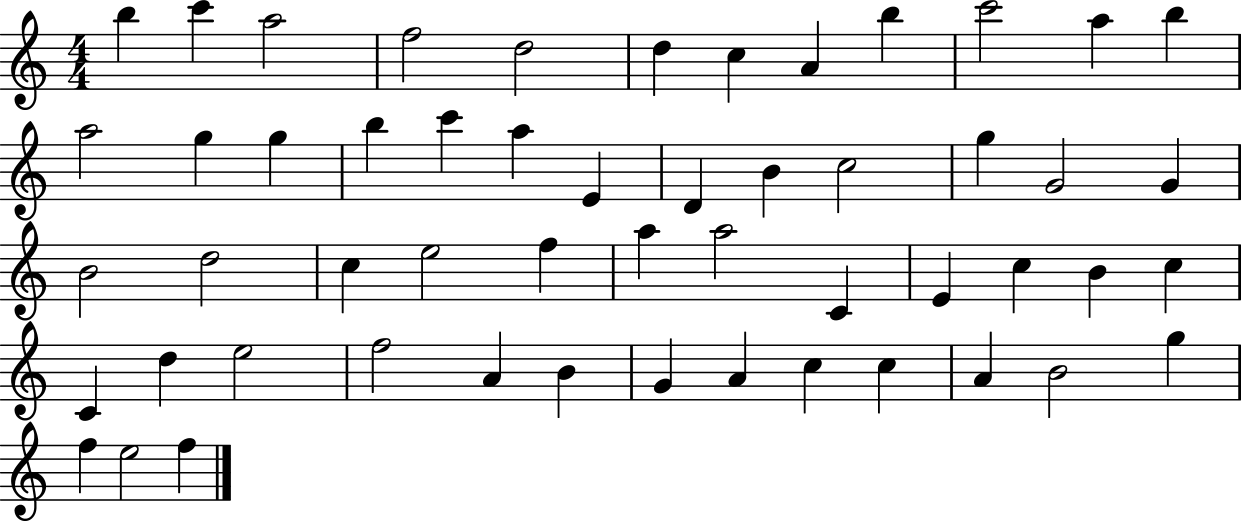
X:1
T:
M:4/4
L:1/8
K:C
b2 c'2 a4 | f4 d4 | d2 c2 A2 b2 | c'4 a2 b2 |
a4 g2 g2 | b2 c'2 a2 E2 | D2 B2 c4 | g2 G4 G2 |
B4 d4 | c2 e4 f2 | a2 a4 C2 | E2 c2 B2 c2 |
C2 d2 e4 | f4 A2 B2 | G2 A2 c2 c2 | A2 B4 g2 |
f2 e4 f2 |]